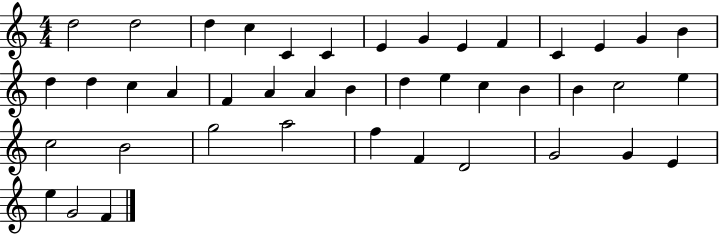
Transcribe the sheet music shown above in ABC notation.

X:1
T:
M:4/4
L:1/8
K:C
d4 d4 | d2 c2 C2 C2 | E2 G2 E2 F2 | C2 E2 G2 B2 |
d2 d2 c2 A2 | F2 A2 A2 B2 | d2 e2 c2 B2 | B2 c4 e2 |
c4 B4 | g4 a4 | f2 F2 D4 | G4 G2 E2 |
e2 G4 F2 |]